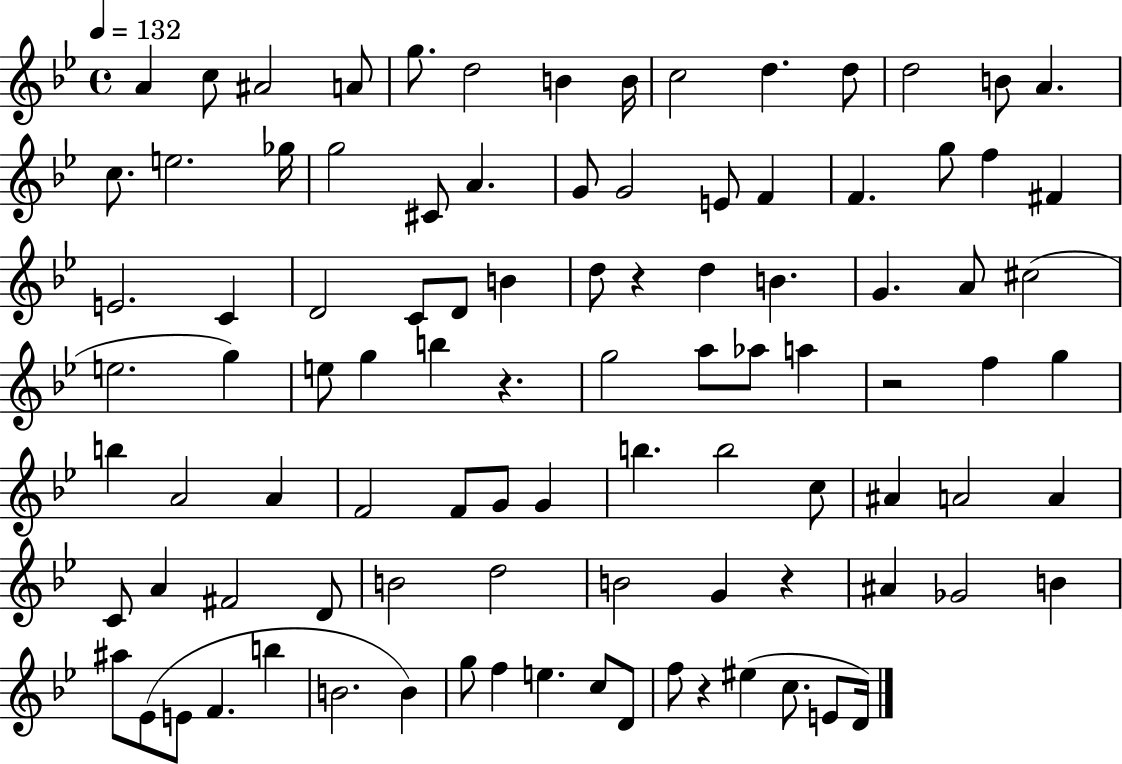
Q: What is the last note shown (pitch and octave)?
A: D4